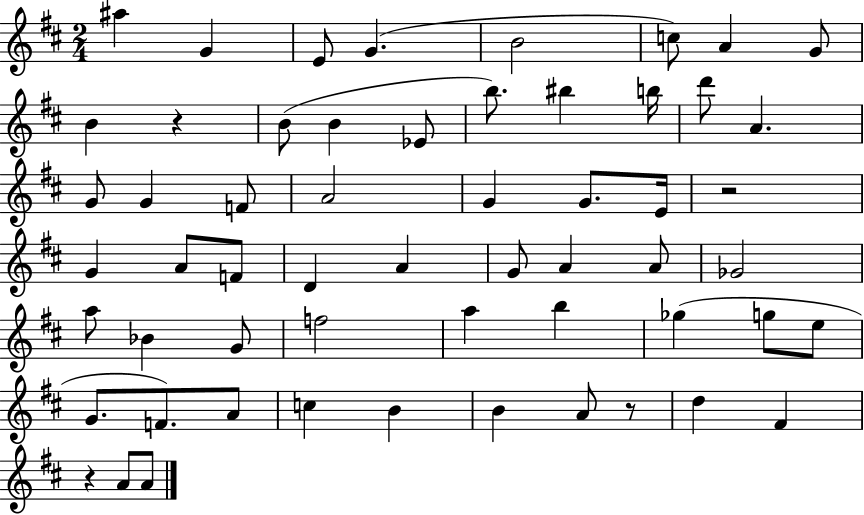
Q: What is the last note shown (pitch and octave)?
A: A4